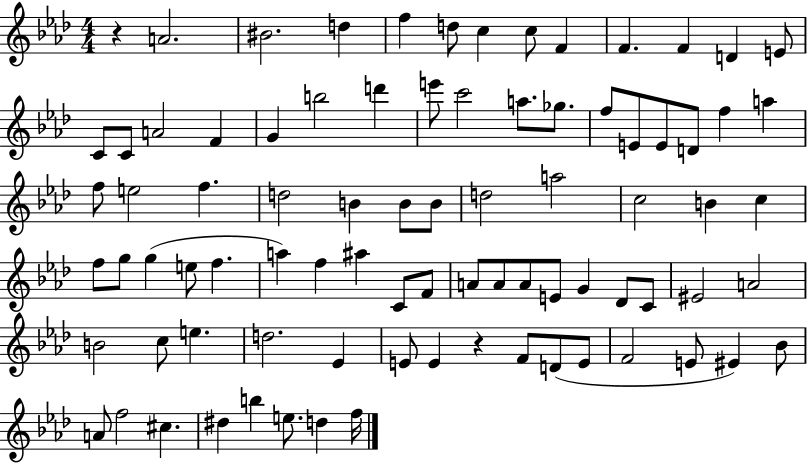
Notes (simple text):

R/q A4/h. B#4/h. D5/q F5/q D5/e C5/q C5/e F4/q F4/q. F4/q D4/q E4/e C4/e C4/e A4/h F4/q G4/q B5/h D6/q E6/e C6/h A5/e. Gb5/e. F5/e E4/e E4/e D4/e F5/q A5/q F5/e E5/h F5/q. D5/h B4/q B4/e B4/e D5/h A5/h C5/h B4/q C5/q F5/e G5/e G5/q E5/e F5/q. A5/q F5/q A#5/q C4/e F4/e A4/e A4/e A4/e E4/e G4/q Db4/e C4/e E#4/h A4/h B4/h C5/e E5/q. D5/h. Eb4/q E4/e E4/q R/q F4/e D4/e E4/e F4/h E4/e E#4/q Bb4/e A4/e F5/h C#5/q. D#5/q B5/q E5/e. D5/q F5/s